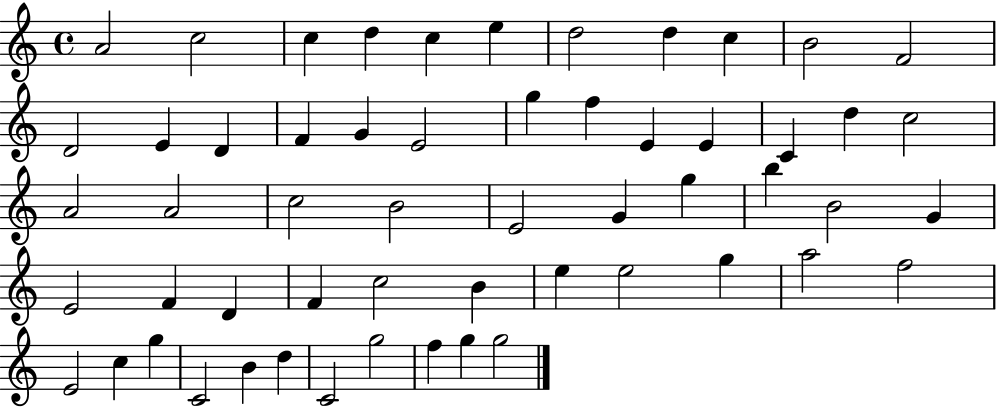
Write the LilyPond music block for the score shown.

{
  \clef treble
  \time 4/4
  \defaultTimeSignature
  \key c \major
  a'2 c''2 | c''4 d''4 c''4 e''4 | d''2 d''4 c''4 | b'2 f'2 | \break d'2 e'4 d'4 | f'4 g'4 e'2 | g''4 f''4 e'4 e'4 | c'4 d''4 c''2 | \break a'2 a'2 | c''2 b'2 | e'2 g'4 g''4 | b''4 b'2 g'4 | \break e'2 f'4 d'4 | f'4 c''2 b'4 | e''4 e''2 g''4 | a''2 f''2 | \break e'2 c''4 g''4 | c'2 b'4 d''4 | c'2 g''2 | f''4 g''4 g''2 | \break \bar "|."
}